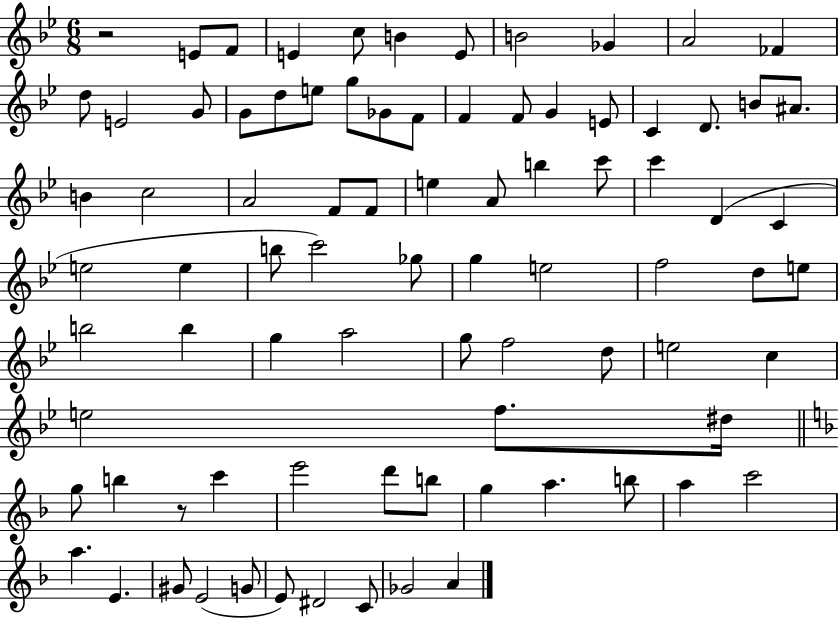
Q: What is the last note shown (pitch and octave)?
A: A4